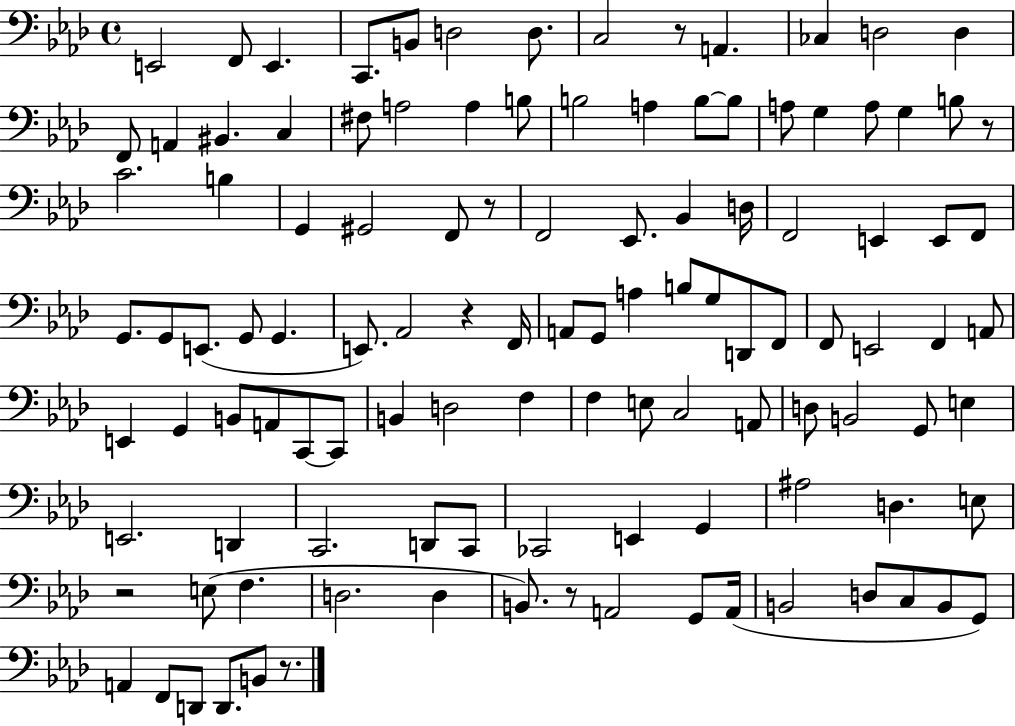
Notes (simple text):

E2/h F2/e E2/q. C2/e. B2/e D3/h D3/e. C3/h R/e A2/q. Cb3/q D3/h D3/q F2/e A2/q B#2/q. C3/q F#3/e A3/h A3/q B3/e B3/h A3/q B3/e B3/e A3/e G3/q A3/e G3/q B3/e R/e C4/h. B3/q G2/q G#2/h F2/e R/e F2/h Eb2/e. Bb2/q D3/s F2/h E2/q E2/e F2/e G2/e. G2/e E2/e. G2/e G2/q. E2/e. Ab2/h R/q F2/s A2/e G2/e A3/q B3/e G3/e D2/e F2/e F2/e E2/h F2/q A2/e E2/q G2/q B2/e A2/e C2/e C2/e B2/q D3/h F3/q F3/q E3/e C3/h A2/e D3/e B2/h G2/e E3/q E2/h. D2/q C2/h. D2/e C2/e Cb2/h E2/q G2/q A#3/h D3/q. E3/e R/h E3/e F3/q. D3/h. D3/q B2/e. R/e A2/h G2/e A2/s B2/h D3/e C3/e B2/e G2/e A2/q F2/e D2/e D2/e. B2/e R/e.